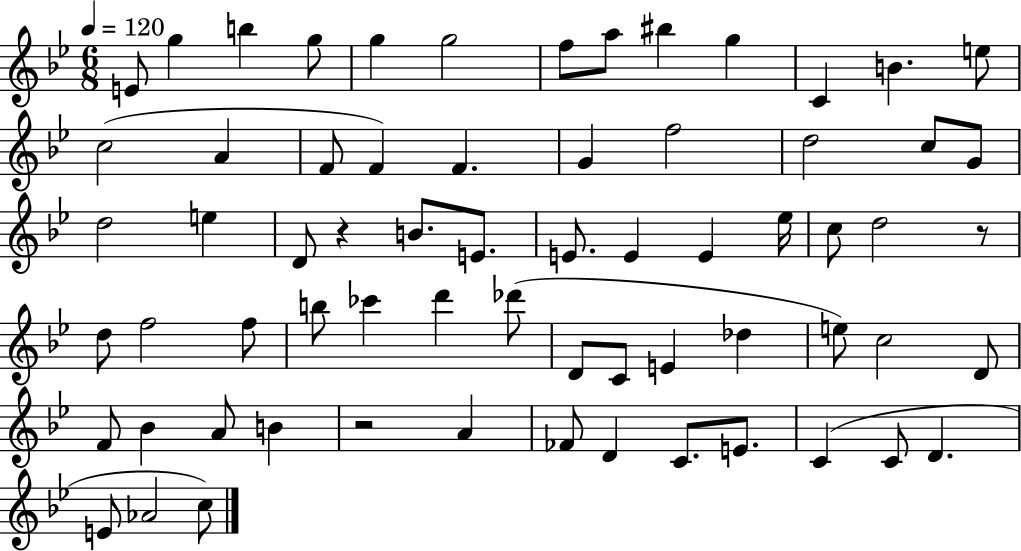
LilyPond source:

{
  \clef treble
  \numericTimeSignature
  \time 6/8
  \key bes \major
  \tempo 4 = 120
  e'8 g''4 b''4 g''8 | g''4 g''2 | f''8 a''8 bis''4 g''4 | c'4 b'4. e''8 | \break c''2( a'4 | f'8 f'4) f'4. | g'4 f''2 | d''2 c''8 g'8 | \break d''2 e''4 | d'8 r4 b'8. e'8. | e'8. e'4 e'4 ees''16 | c''8 d''2 r8 | \break d''8 f''2 f''8 | b''8 ces'''4 d'''4 des'''8( | d'8 c'8 e'4 des''4 | e''8) c''2 d'8 | \break f'8 bes'4 a'8 b'4 | r2 a'4 | fes'8 d'4 c'8. e'8. | c'4( c'8 d'4. | \break e'8 aes'2 c''8) | \bar "|."
}